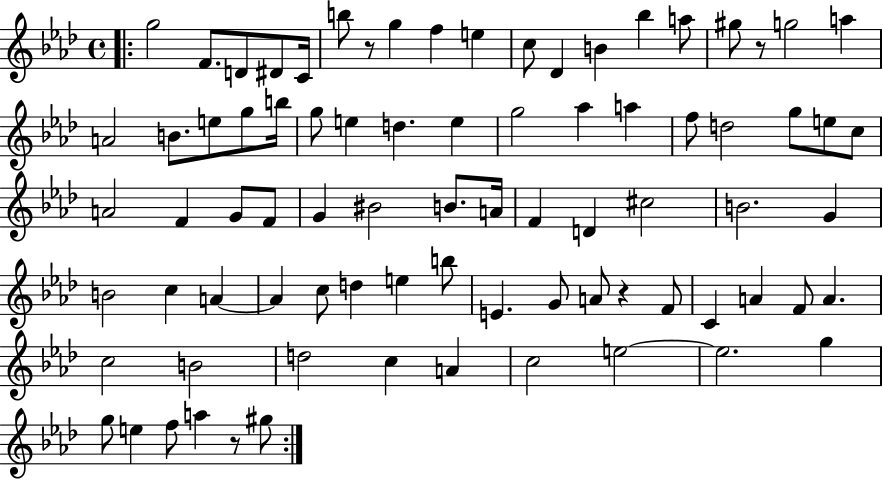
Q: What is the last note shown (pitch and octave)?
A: G#5